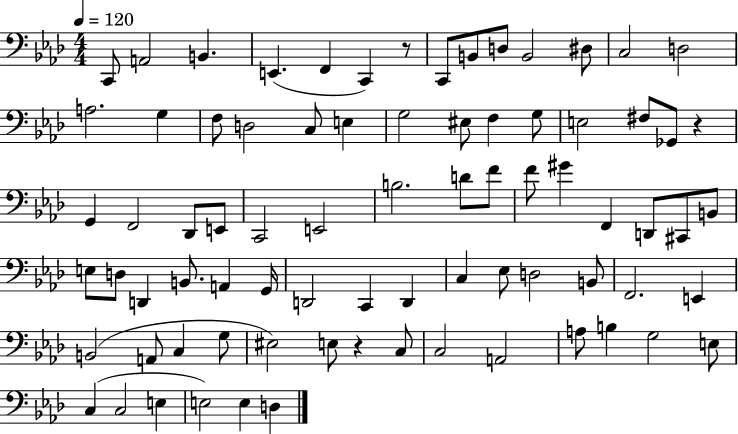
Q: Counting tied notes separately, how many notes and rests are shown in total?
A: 78